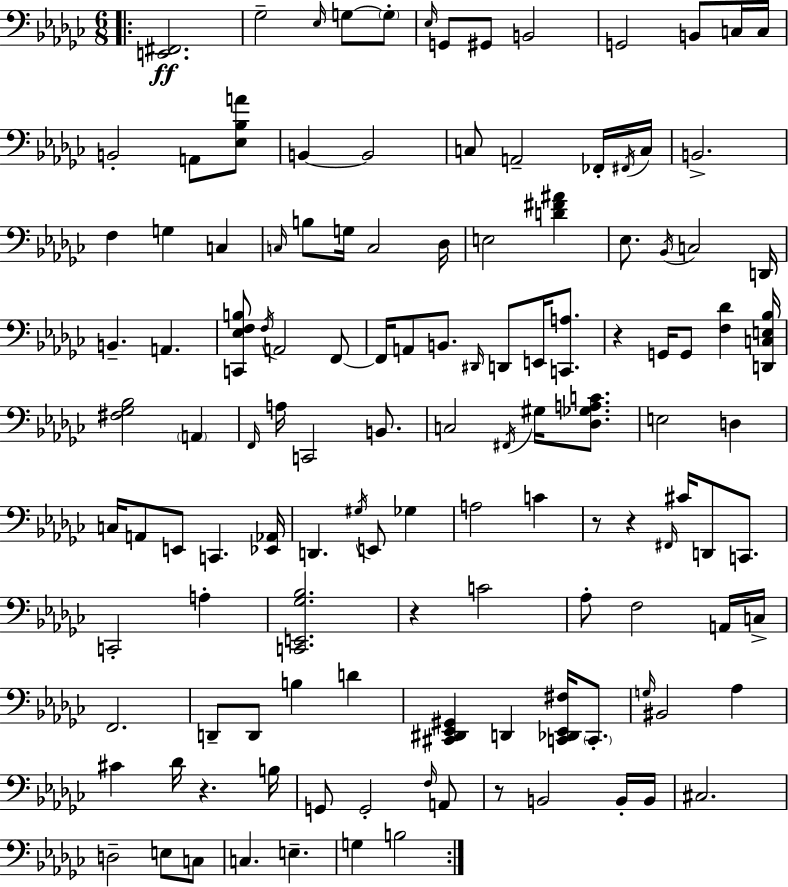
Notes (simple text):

[E2,F#2]/h. Gb3/h {Eb3/s} G3/e G3/e {Eb3/s} G2/e G#2/e B2/h G2/h B2/e C3/s C3/s B2/h A2/e [Eb3,Bb3,A4]/e B2/q B2/h C3/e A2/h Fb2/s {F#2/s} C3/s B2/h. F3/q G3/q C3/q {C3/s} B3/e G3/s C3/h Db3/s E3/h [D4,F#4,A#4]/q Eb3/e. {Bb2/s} C3/h D2/s B2/q. A2/q. [C2,Eb3,F3,B3]/e {F3/s} A2/h F2/e F2/s A2/e B2/e. {D#2/s} D2/e E2/s [C2,A3]/e. R/q G2/s G2/e [F3,Db4]/q [D2,C3,E3,Bb3]/s [F#3,Gb3,Bb3]/h A2/q {F2/s} A3/s C2/h B2/e. C3/h {F#2/s} G#3/s [Db3,Gb3,A3,C4]/e. E3/h D3/q C3/s A2/e E2/e C2/q. [Eb2,Ab2]/s D2/q. {G#3/s} E2/e Gb3/q A3/h C4/q R/e R/q {F#2/s} C#4/s D2/e C2/e. C2/h A3/q [C2,E2,Gb3,Bb3]/h. R/q C4/h Ab3/e F3/h A2/s C3/s F2/h. D2/e D2/e B3/q D4/q [C#2,D#2,Eb2,G#2]/q D2/q [C2,Db2,Eb2,F#3]/s C2/e. {G3/s} B#2/h Ab3/q C#4/q Db4/s R/q. B3/s G2/e G2/h {F3/s} A2/e R/e B2/h B2/s B2/s C#3/h. D3/h E3/e C3/e C3/q. E3/q. G3/q B3/h